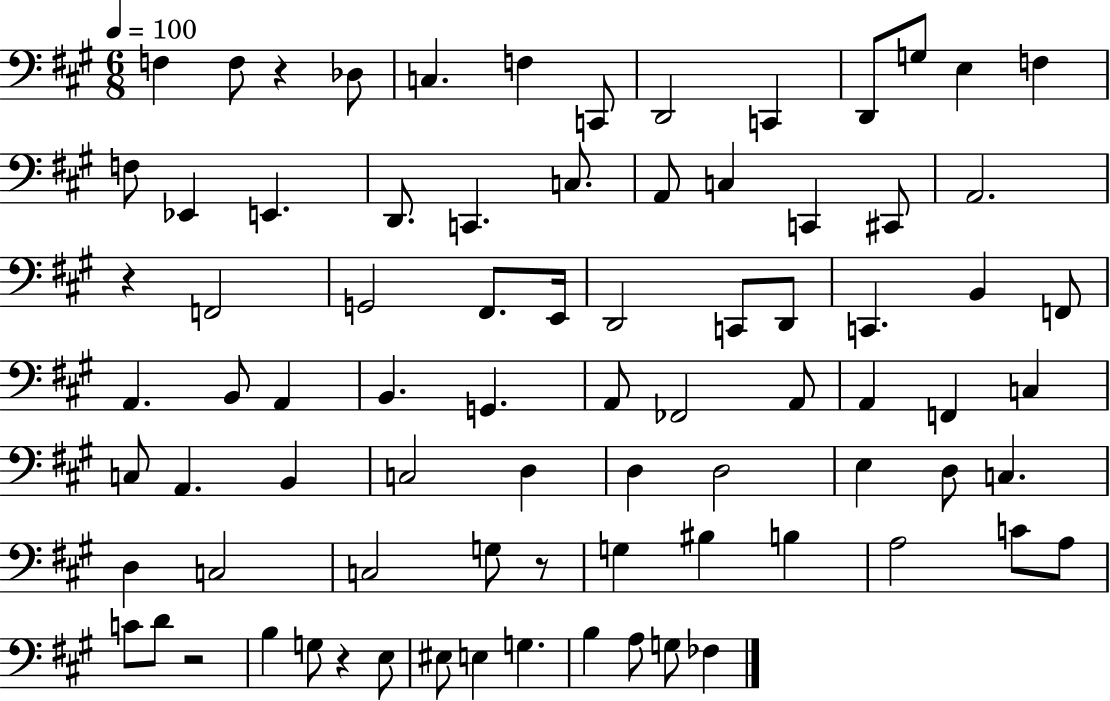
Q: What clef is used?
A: bass